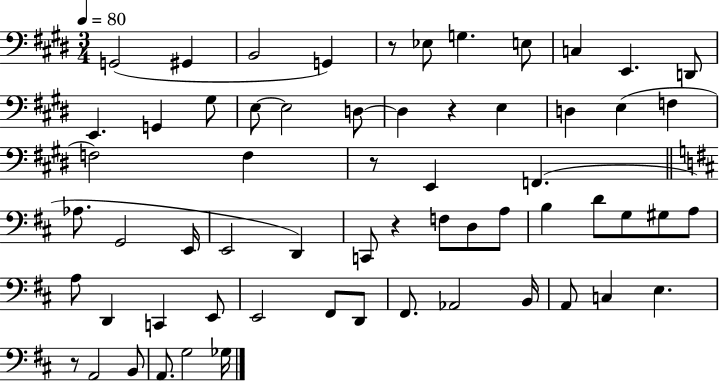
X:1
T:
M:3/4
L:1/8
Q:1/4=80
K:E clef=bass
(=G,,4 ^G,,2 | B,,4 =G,,2) | z _E, =G,3 =E, | =C,2 E,,3 =D,, |
E,,3 =G,,2 ^G, | E,- E,4 =D,- | =D,2 z2 E,2 | =D,2 (E,2 =F,2 |
=F,4) =F,2 | z E,,2 (=F,,3 ||
K:Bm clef=bass
_A,3/2 G,,4 E,,/2 | E,,4 D,,2) | =C,, z2 =F, D, A, | B,2 D G, ^G, A, |
A, D,,2 =C,,2 E,, | E,,4 F,, D,, | F,,3/2 _A,,4 B,,/2 | A,, =C,2 E,3 |
z A,,4 B,, | A,,3/2 G,4 _G,/2 |]